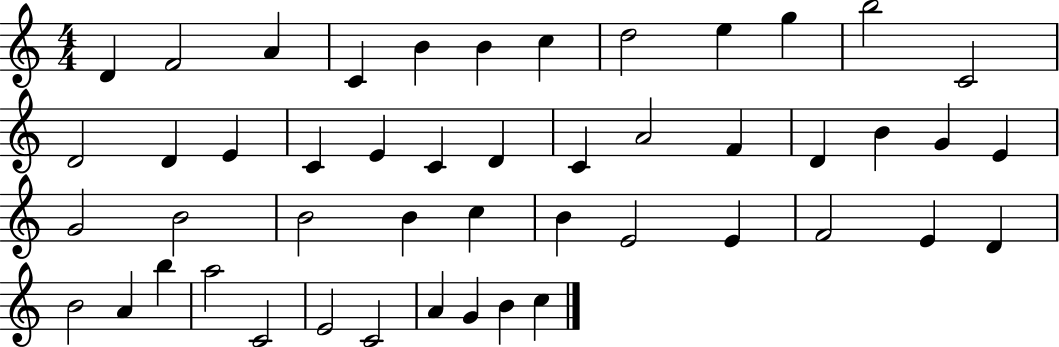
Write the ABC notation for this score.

X:1
T:
M:4/4
L:1/8
K:C
D2 F4 A2 | C2 B2 B2 c2 | d4 e2 g2 | b4 C4 |
D4 D2 E2 | C2 E2 C2 D2 | C2 A4 F2 | D2 B2 G2 E2 |
G4 B4 | B4 B2 c2 | B2 E4 E2 | F4 E2 D2 |
B4 A2 b2 | a4 C4 | E4 C4 | A2 G2 B2 c2 |]